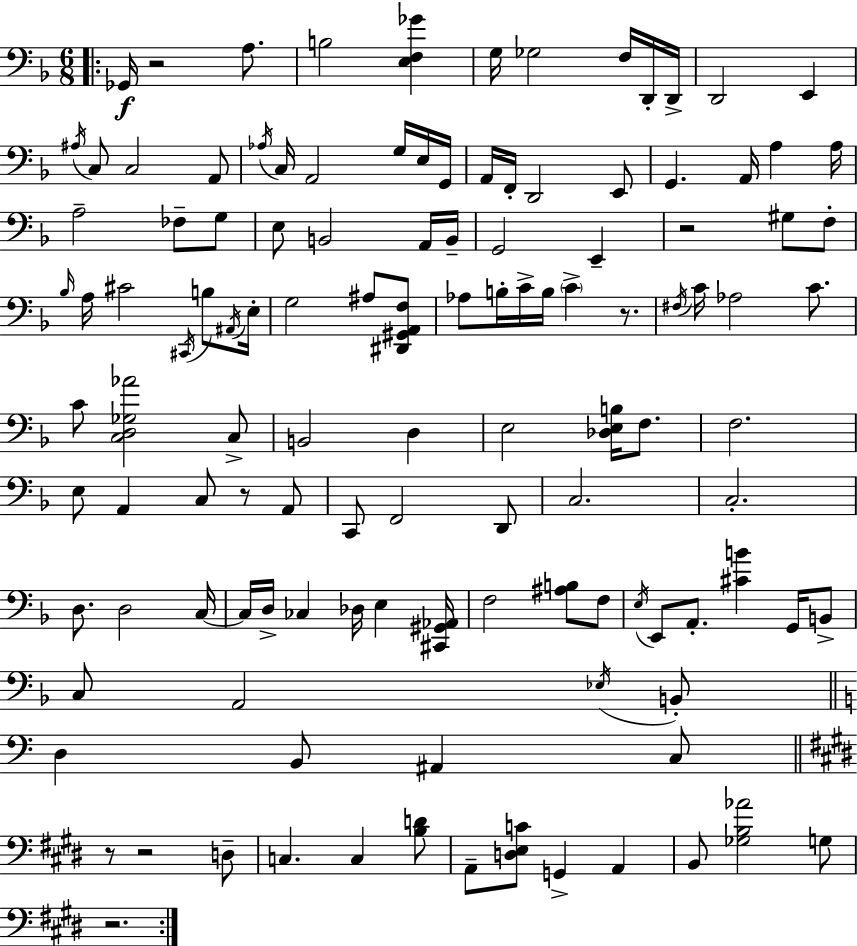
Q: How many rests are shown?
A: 7